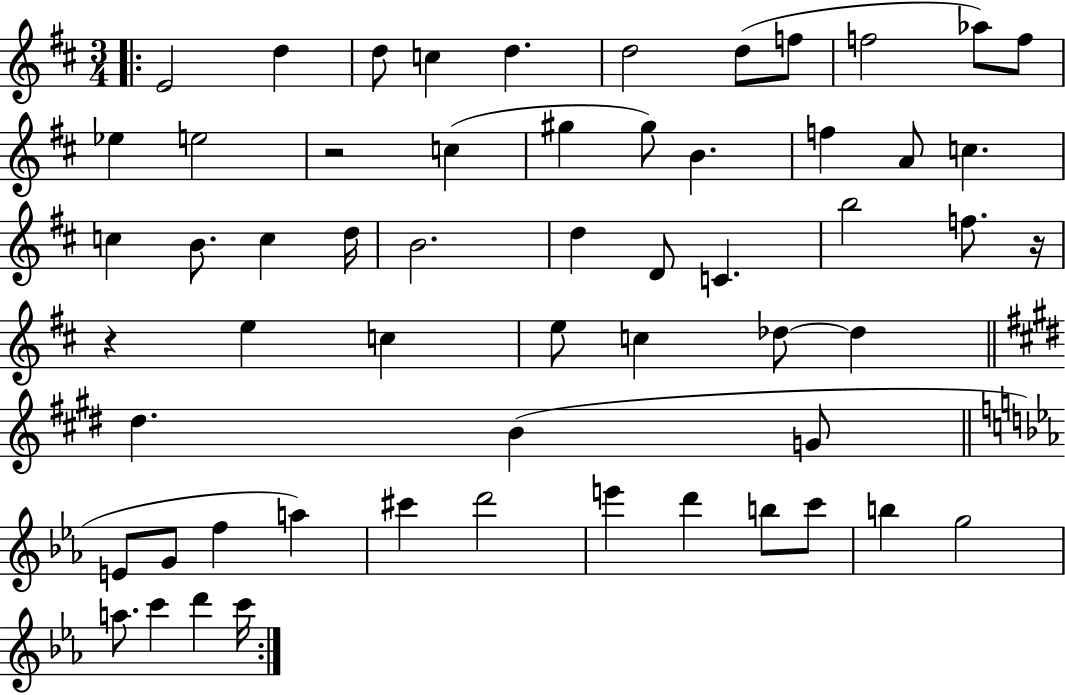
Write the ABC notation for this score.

X:1
T:
M:3/4
L:1/8
K:D
|: E4 d2 | d =c2 d3 | d4 (d =f | =f4 _a) =f |
_e2 =e4 | z4 (=c2 | ^g2 ^g) B3 | =f2 A =c3 |
=c2 B3/2 =c2 d/2 | B6 | d2 D =C3 | b4 =f3/2 z/2 |
z2 e2 =c2 | e =c2 _d- _d2 ||
K:E
d3 (B2 =G ||
K:Eb
=E G f2 =a2) | ^c'2 d'4 | =e'2 d'2 =b c' | =b2 g4 |
=a3/2 c'2 d'2 c'/2 :|